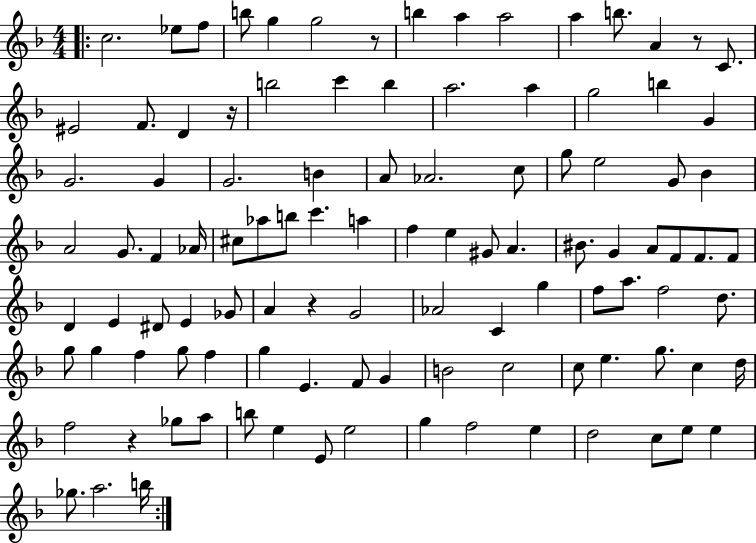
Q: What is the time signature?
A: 4/4